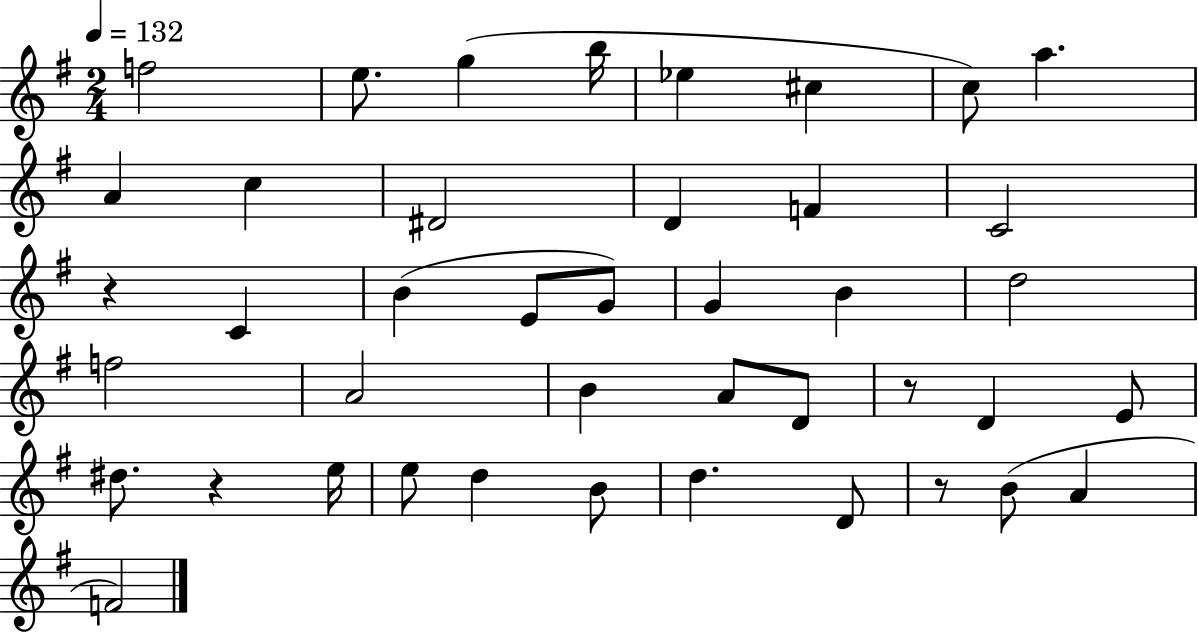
{
  \clef treble
  \numericTimeSignature
  \time 2/4
  \key g \major
  \tempo 4 = 132
  f''2 | e''8. g''4( b''16 | ees''4 cis''4 | c''8) a''4. | \break a'4 c''4 | dis'2 | d'4 f'4 | c'2 | \break r4 c'4 | b'4( e'8 g'8) | g'4 b'4 | d''2 | \break f''2 | a'2 | b'4 a'8 d'8 | r8 d'4 e'8 | \break dis''8. r4 e''16 | e''8 d''4 b'8 | d''4. d'8 | r8 b'8( a'4 | \break f'2) | \bar "|."
}